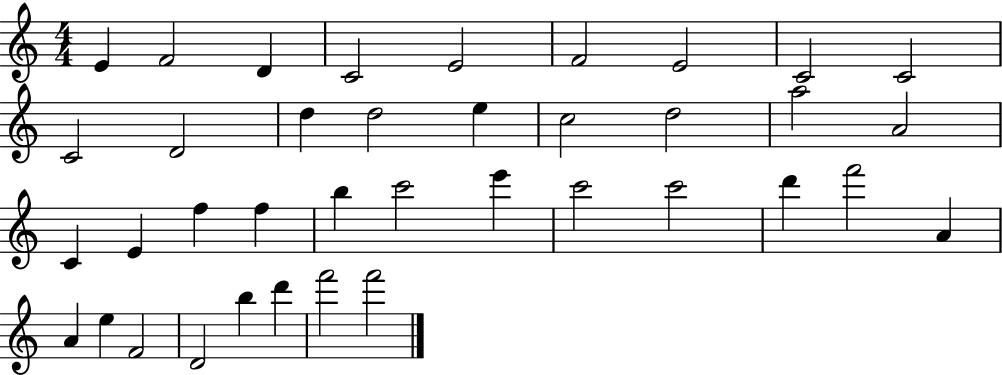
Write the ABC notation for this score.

X:1
T:
M:4/4
L:1/8
K:C
E2 F4 D2 | C4 E4 | F4 E4 | C4 C4 |
C4 D4 | d2 d4 e2 | c4 d4 | a4 A4 |
C2 E2 f2 f2 | b2 c'4 e'2 | c'4 c'4 | d'2 f'4 A2 |
A2 e2 F4 | D4 b2 d'2 | f'4 f'4 |]